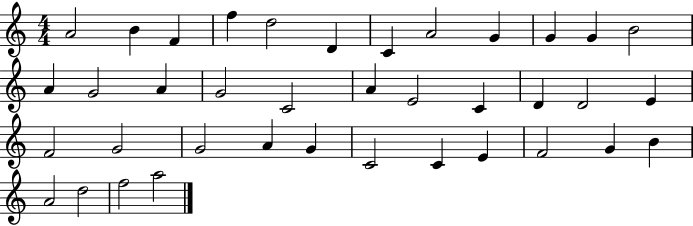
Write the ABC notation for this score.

X:1
T:
M:4/4
L:1/8
K:C
A4 B2 F2 | f2 d4 D2 | C2 A4 G2 | G2 G2 B4 |
A2 G4 A2 | G4 C4 | A2 E4 C2 | D2 D4 E2 |
F4 G4 | G4 A2 G2 | C4 C2 E2 | F4 G2 B2 |
A4 d4 | f4 a4 |]